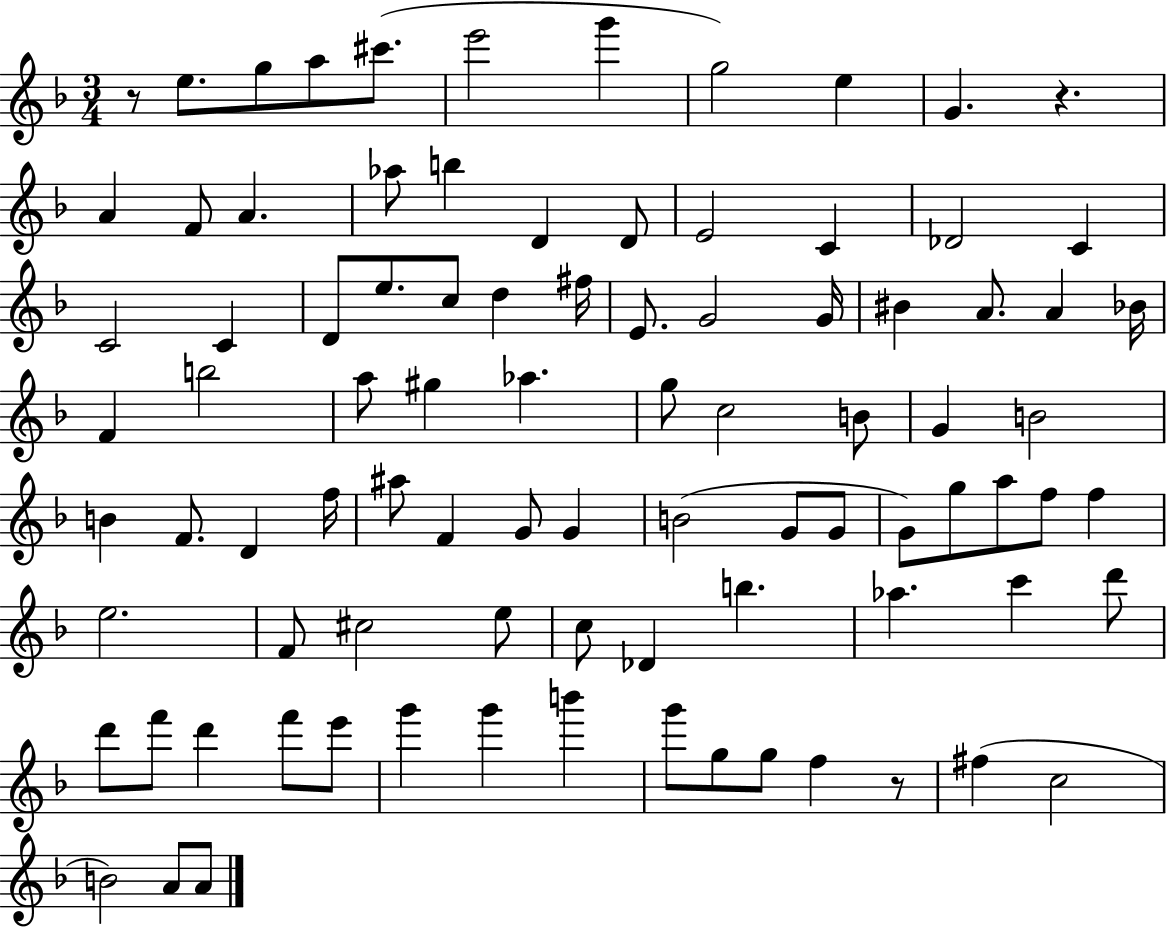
X:1
T:
M:3/4
L:1/8
K:F
z e3/2 g a (^c'3/2 | e'4 g'2 | g4) e2 | G3 z3 |
A2 F A3 | _a =b2 D2 D | E4 C2 | _D4 C2 |
C4 C2 | D e3/2 c d2 ^f/2 | E3/2 G4 G/2 | ^B2 A3/2 A2 _B/2 |
F2 =b4 | a ^g2 _a3 | g c4 =B | G2 =B4 |
=B2 F3/2 D2 f/2 | ^a F2 G G2 | (=B4 G G | G) g a f f2 |
e6 | F ^c4 e | c _D2 =b3 | _a3 c'2 d' |
d' f' d'2 f' e' | g'2 g'2 =b'2 | g' g g f2 z | (^f2 c4 |
=B4) A A |]